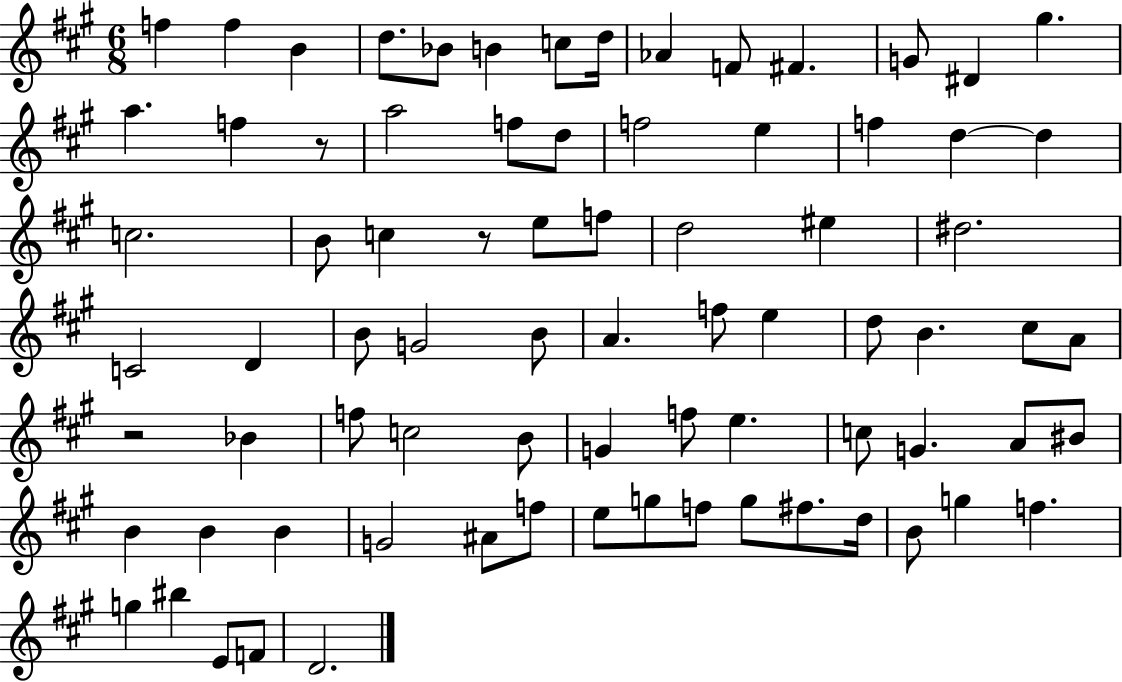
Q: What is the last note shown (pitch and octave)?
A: D4